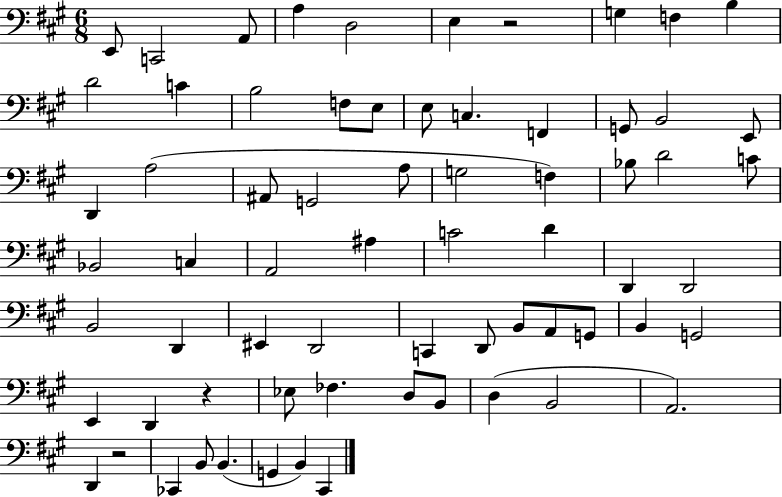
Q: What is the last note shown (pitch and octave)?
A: C#2